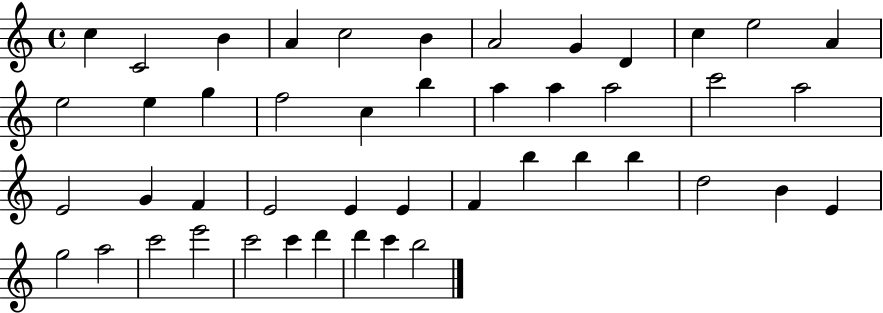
X:1
T:
M:C
L:1/8
K:C
c2 C4 B2 | A2 c4 B2 | A4 G2 D2 | c2 e4 A2 |
e4 e2 g2 | f4 c2 b2 | a2 a2 a4 | c'4 a4 |
E4 G2 F2 | E4 E2 E2 | F2 b2 b2 b2 | d4 B2 E2 |
g4 a4 | c'4 e'4 | c'4 c'2 d'2 | d'2 c'2 b4 |]